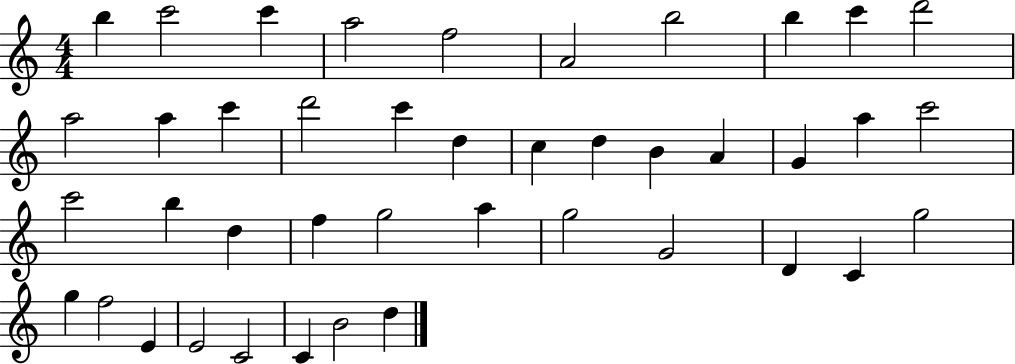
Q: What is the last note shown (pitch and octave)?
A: D5